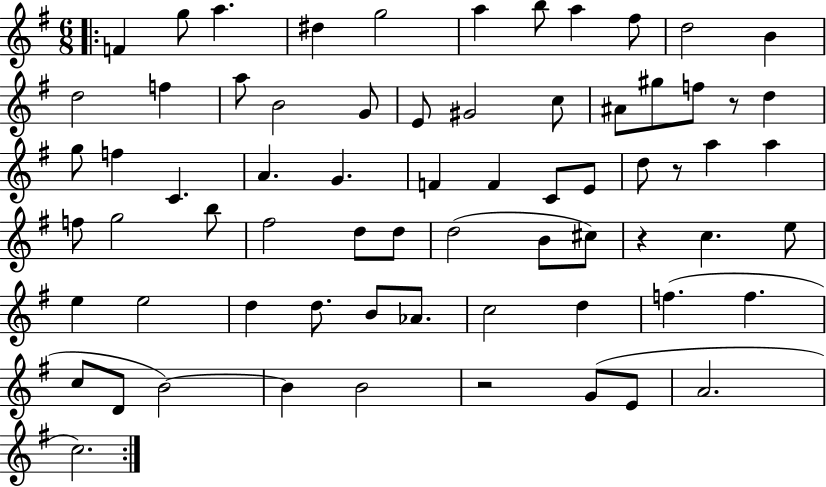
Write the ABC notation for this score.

X:1
T:
M:6/8
L:1/8
K:G
|: =F2 g a3 | ^d2 g4 | a2 b a2 f | d4 B2 |
d4 =f2 | a B4 G | E ^G4 c | ^A ^g =f z d2 |
g =f2 C3 | A3 G3 | =F2 =F2 C E | d z a2 a2 |
=f g4 b | f4 d d | (d4 B ^c) | z2 c3 e |
e2 e4 | d2 d3/2 B _A3/2 | c4 d2 | (=f3 =f3 |
c D B4-) | B2 B4 | z4 (G E | A6 |
c6) :|